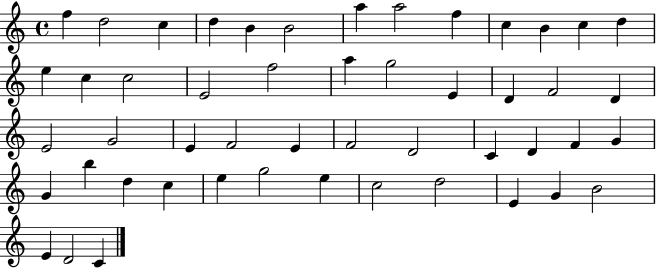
F5/q D5/h C5/q D5/q B4/q B4/h A5/q A5/h F5/q C5/q B4/q C5/q D5/q E5/q C5/q C5/h E4/h F5/h A5/q G5/h E4/q D4/q F4/h D4/q E4/h G4/h E4/q F4/h E4/q F4/h D4/h C4/q D4/q F4/q G4/q G4/q B5/q D5/q C5/q E5/q G5/h E5/q C5/h D5/h E4/q G4/q B4/h E4/q D4/h C4/q